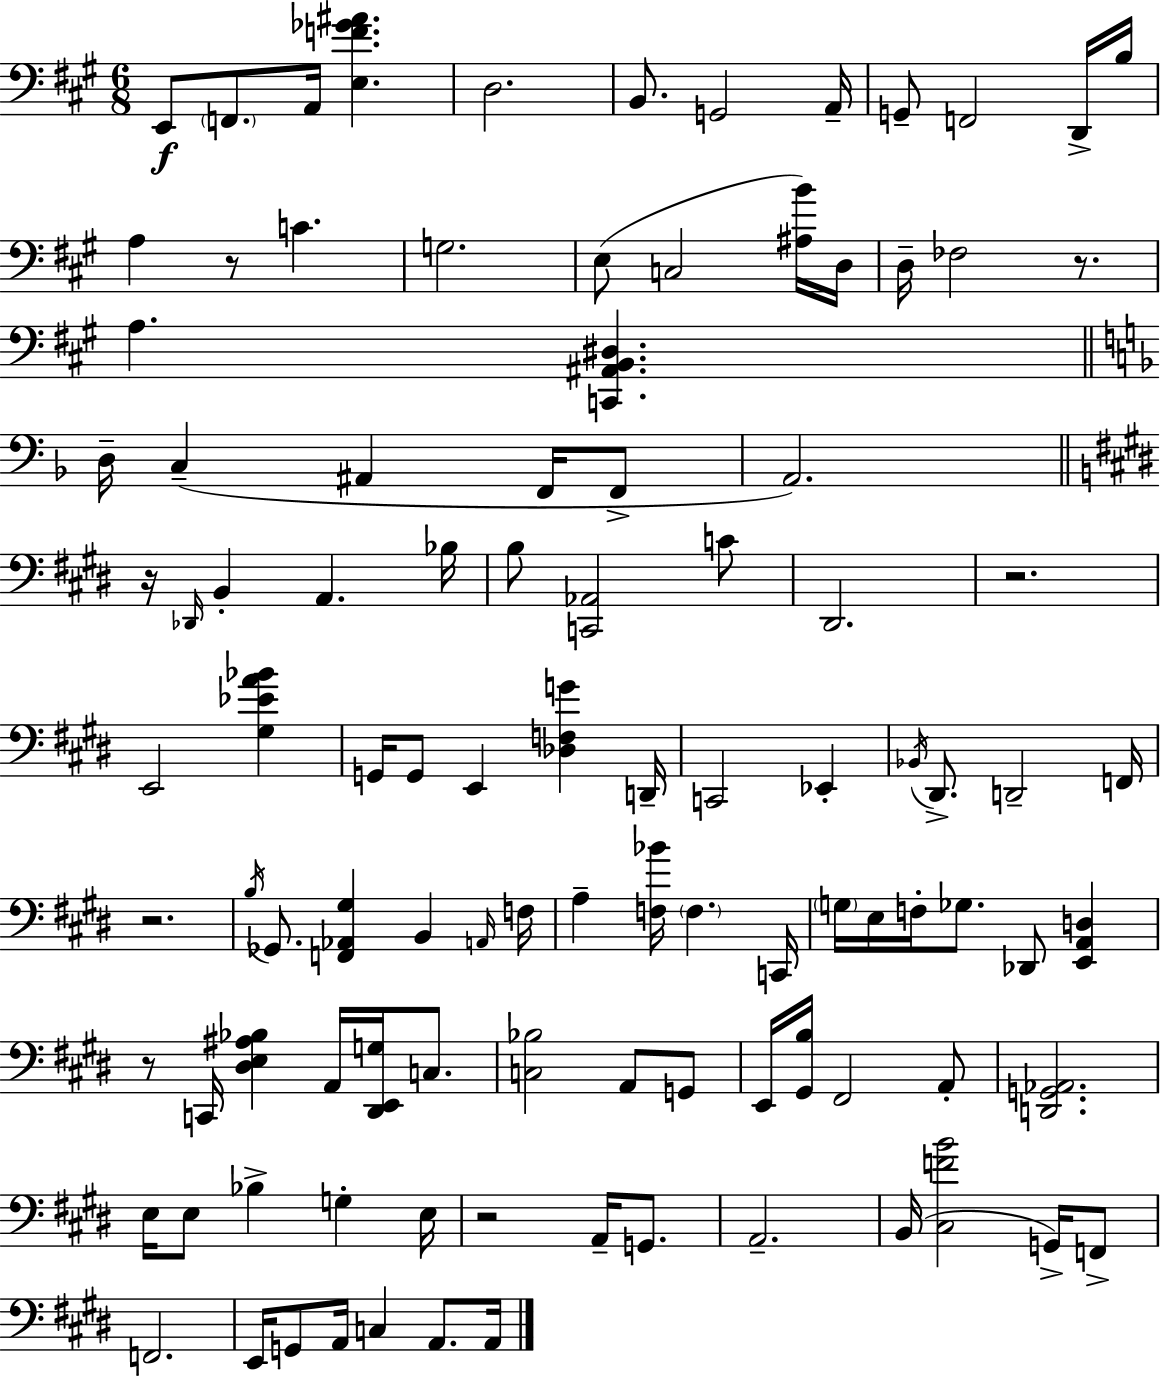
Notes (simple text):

E2/e F2/e. A2/s [E3,F4,Gb4,A#4]/q. D3/h. B2/e. G2/h A2/s G2/e F2/h D2/s B3/s A3/q R/e C4/q. G3/h. E3/e C3/h [A#3,B4]/s D3/s D3/s Fb3/h R/e. A3/q. [C2,A#2,B2,D#3]/q. D3/s C3/q A#2/q F2/s F2/e A2/h. R/s {Db2/s} B2/q A2/q. Bb3/s B3/e [C2,Ab2]/h C4/e D#2/h. R/h. E2/h [G#3,Eb4,A4,Bb4]/q G2/s G2/e E2/q [Db3,F3,G4]/q D2/s C2/h Eb2/q {Bb2/s} D#2/e. D2/h F2/s R/h. {B3/s} Gb2/e. [F2,Ab2,G#3]/q B2/q {A2/s} F3/s A3/q [F3,Bb4]/s F3/q. C2/s G3/s E3/s F3/s Gb3/e. Db2/e [E2,A2,D3]/q R/e C2/s [D#3,E3,A#3,Bb3]/q A2/s [D#2,E2,G3]/s C3/e. [C3,Bb3]/h A2/e G2/e E2/s [G#2,B3]/s F#2/h A2/e [D2,G2,Ab2]/h. E3/s E3/e Bb3/q G3/q E3/s R/h A2/s G2/e. A2/h. B2/s [C#3,F4,B4]/h G2/s F2/e F2/h. E2/s G2/e A2/s C3/q A2/e. A2/s